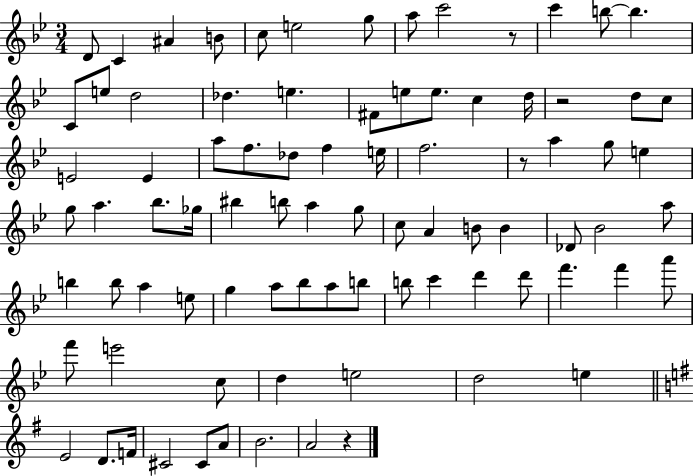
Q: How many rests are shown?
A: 4